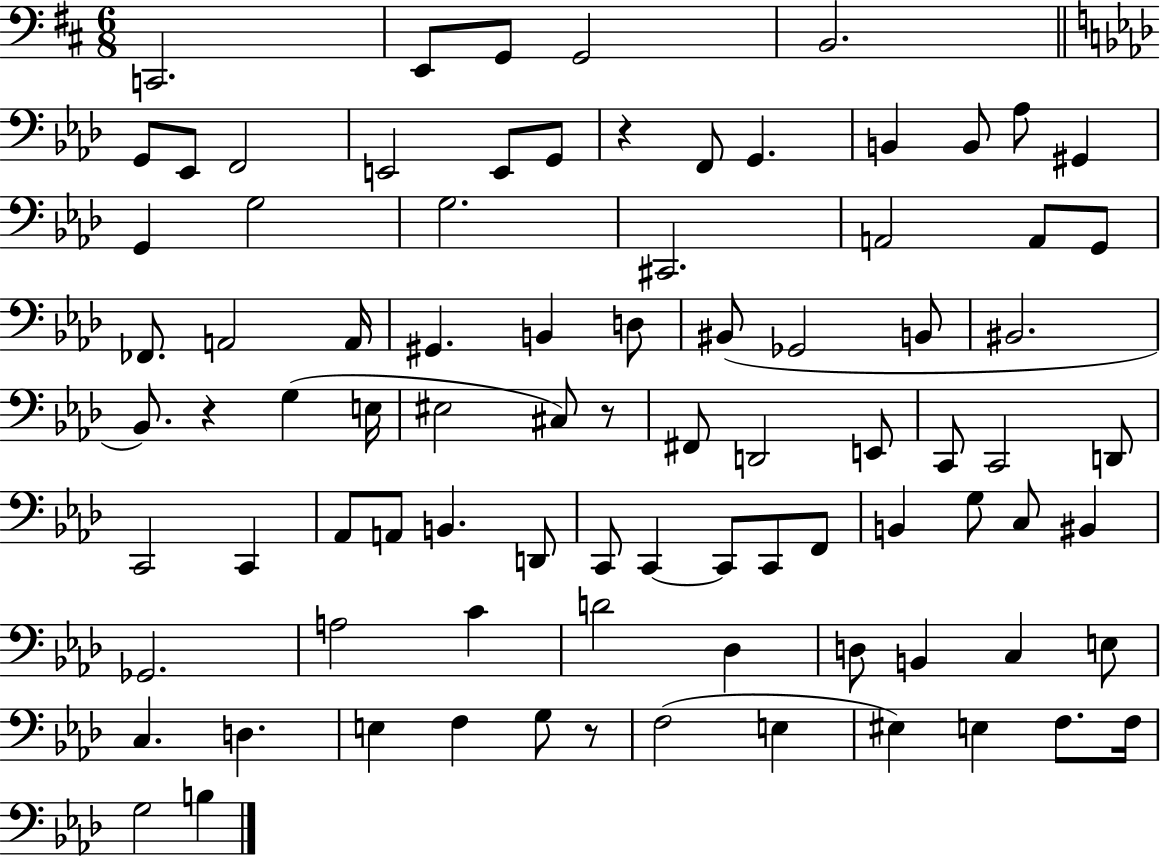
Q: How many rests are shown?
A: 4